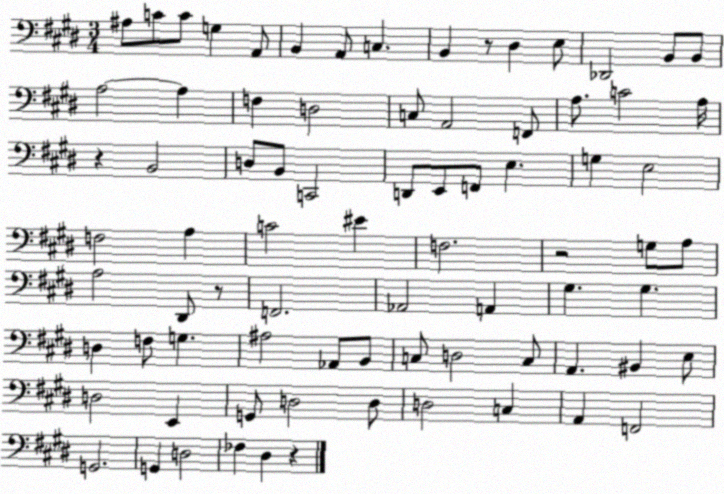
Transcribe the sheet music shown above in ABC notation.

X:1
T:
M:3/4
L:1/8
K:E clef=bass
^A, =C =C =G,2 =A,, | B,,2 A,, =C,3 | B,,2 z D,2 E, | _D,,4 B,, B,, |
A,4- A,2 | =F,2 =D,4 | =C, A,,4 =F,, | A,3/2 =C4 A,/2 |
z2 B,,4 | =D, B,, =C,,4 | =D,, E,, =F,, E,3 | =G,2 E,4 |
=F,4 A,2 | =C4 ^E2 | =F,6 | z4 =G, A, |
A,4 D,, z | =F,,6 | _A,,4 =A,,2 | G,3 G,3 |
=D,2 =F, =G,3 | ^A,4 _A,, B,, | =C, =D,4 =C, | A,,3 ^B,,2 E, |
=D,4 E,,2 | =G,, =D,4 =D, | =D,4 =C,2 | A,,2 =F,,4 |
=G,,6 | =G,,2 =D,4 | _F,2 D,2 z2 |]